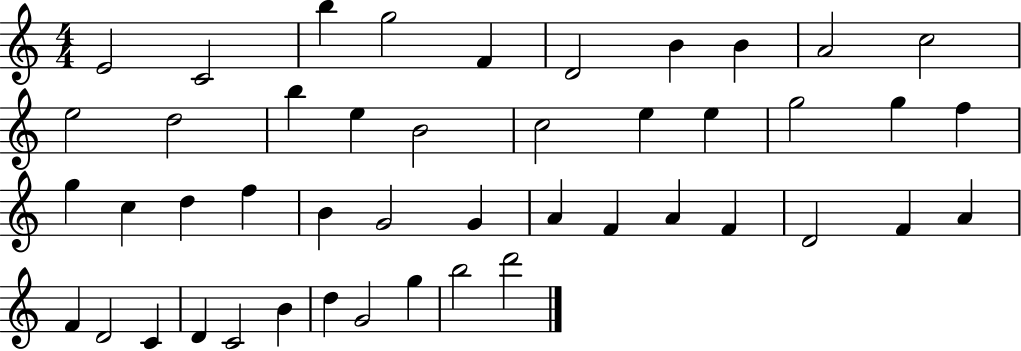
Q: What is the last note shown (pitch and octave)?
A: D6